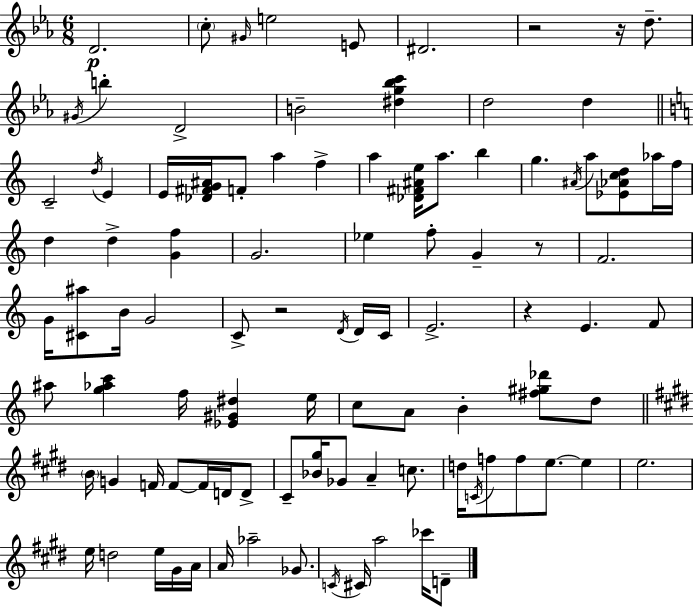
{
  \clef treble
  \numericTimeSignature
  \time 6/8
  \key ees \major
  d'2.\p | \parenthesize c''8-. \grace { gis'16 } e''2 e'8 | dis'2. | r2 r16 d''8.-- | \break \acciaccatura { gis'16 } b''4-. d'2-> | b'2-- <dis'' g'' bes'' c'''>4 | d''2 d''4 | \bar "||" \break \key c \major c'2-- \acciaccatura { d''16 } e'4 | e'16 <des' fis' g' ais'>16 f'8-. a''4 f''4-> | a''4 <des' fis' ais' e''>16 a''8. b''4 | g''4. \acciaccatura { ais'16 } a''8 <ees' aes' c'' d''>8 aes''16 f''16 | \break d''4 d''4-> <g' f''>4 | g'2. | ees''4 f''8-. g'4-- r8 | f'2. | \break g'16 <cis' ais''>8 b'16 g'2 | c'8-> r2 \acciaccatura { d'16 } d'16 c'16 | e'2.-> | r4 e'4. f'8 | \break ais''8 <g'' aes'' c'''>4 f''16 <ees' gis' dis''>4 e''16 | c''8 a'8 b'4-. <fis'' gis'' des'''>8 d''8 | \bar "||" \break \key e \major \parenthesize b'16 g'4 f'16 f'8~ f'16 d'16 d'8-> | cis'8-- <bes' gis''>16 ges'8 a'4-- c''8. | d''16 \acciaccatura { c'16 } f''8 f''8 e''8.~ e''4 | e''2. | \break e''16 d''2 e''16 gis'16 a'16 | a'16 aes''2-- ges'8. | \acciaccatura { c'16 } cis'16 a''2 ces'''16 d'8-- | \bar "|."
}